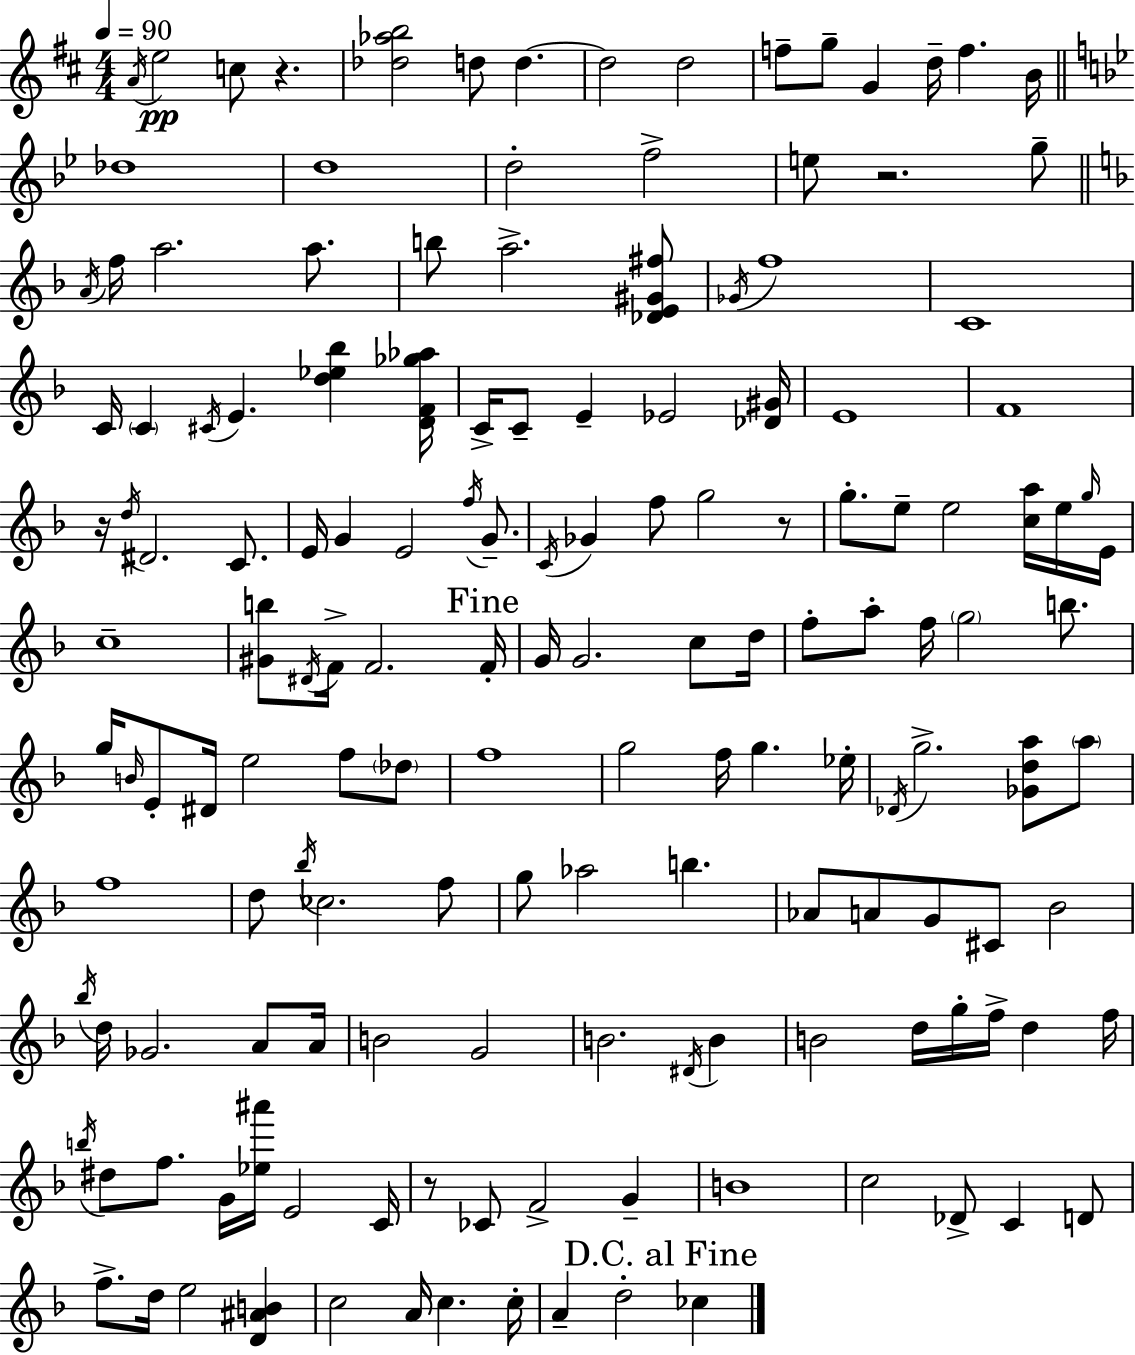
{
  \clef treble
  \numericTimeSignature
  \time 4/4
  \key d \major
  \tempo 4 = 90
  \acciaccatura { a'16 }\pp e''2 c''8 r4. | <des'' aes'' b''>2 d''8 d''4.~ | d''2 d''2 | f''8-- g''8-- g'4 d''16-- f''4. b'16 | \break \bar "||" \break \key g \minor des''1 | d''1 | d''2-. f''2-> | e''8 r2. g''8-- | \break \bar "||" \break \key f \major \acciaccatura { a'16 } f''16 a''2. a''8. | b''8 a''2.-> <des' e' gis' fis''>8 | \acciaccatura { ges'16 } f''1 | c'1 | \break c'16 \parenthesize c'4 \acciaccatura { cis'16 } e'4. <d'' ees'' bes''>4 <d' f' ges'' aes''>16 | c'16-> c'8-- e'4-- ees'2 <des' gis'>16 | e'1 | f'1 | \break r16 \acciaccatura { d''16 } dis'2. c'8. | e'16 g'4 e'2 \acciaccatura { f''16 } g'8.-- | \acciaccatura { c'16 } ges'4 f''8 g''2 r8 | g''8.-. e''8-- e''2 <c'' a''>16 e''16 \grace { g''16 } e'16 | \break c''1-- | <gis' b''>8 \acciaccatura { dis'16 } f'16-> f'2. f'16-. | \once \override Score.RehearsalMark.break-visibility = #begin-of-line-invisible \once \override Score.RehearsalMark.self-alignment-X = #RIGHT \mark "Fine" g'16 g'2. c''8 d''16 | f''8-. a''8-. f''16 \parenthesize g''2 b''8. | \break g''16 \grace { b'16 } e'8-. dis'16 e''2 f''8 \parenthesize des''8 | f''1 | g''2 f''16 g''4. ees''16-. | \acciaccatura { des'16 } g''2.-> <ges' d'' a''>8 \parenthesize a''8 | \break f''1 | d''8 \acciaccatura { bes''16 } ces''2. f''8 | g''8 aes''2 b''4. | aes'8 a'8 g'8 cis'8 bes'2 | \break \acciaccatura { bes''16 } d''16 ges'2. a'8 a'16 | b'2 g'2 | b'2. \acciaccatura { dis'16 } b'4 | b'2 d''16 g''16-. f''16-> d''4 f''16 | \break \acciaccatura { b''16 } dis''8 f''8. g'16 <ees'' ais'''>16 e'2 c'16 | r8 ces'8 f'2-> g'4-- | b'1 | c''2 des'8-> c'4 d'8 | \break f''8.-> d''16 e''2 <d' ais' b'>4 | c''2 a'16 c''4. c''16-. | a'4-- d''2-. ces''4 | \once \override Score.RehearsalMark.break-visibility = #begin-of-line-invisible \once \override Score.RehearsalMark.self-alignment-X = #RIGHT \mark "D.C. al Fine" \bar "|."
}